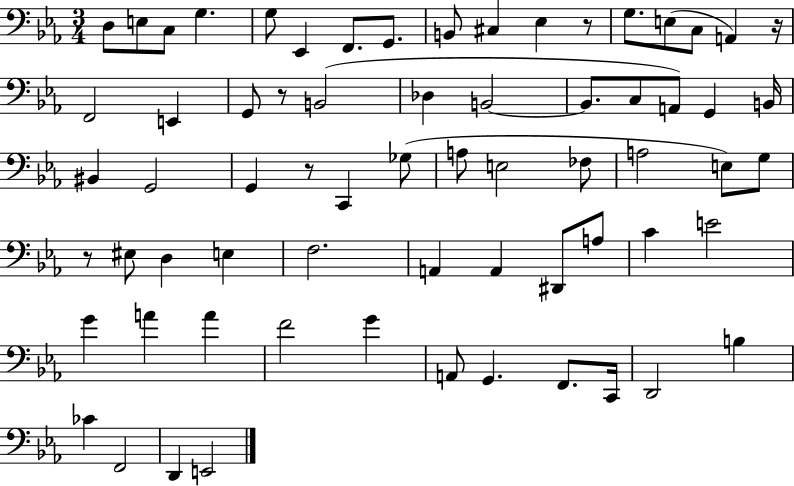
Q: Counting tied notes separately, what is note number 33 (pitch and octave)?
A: E3